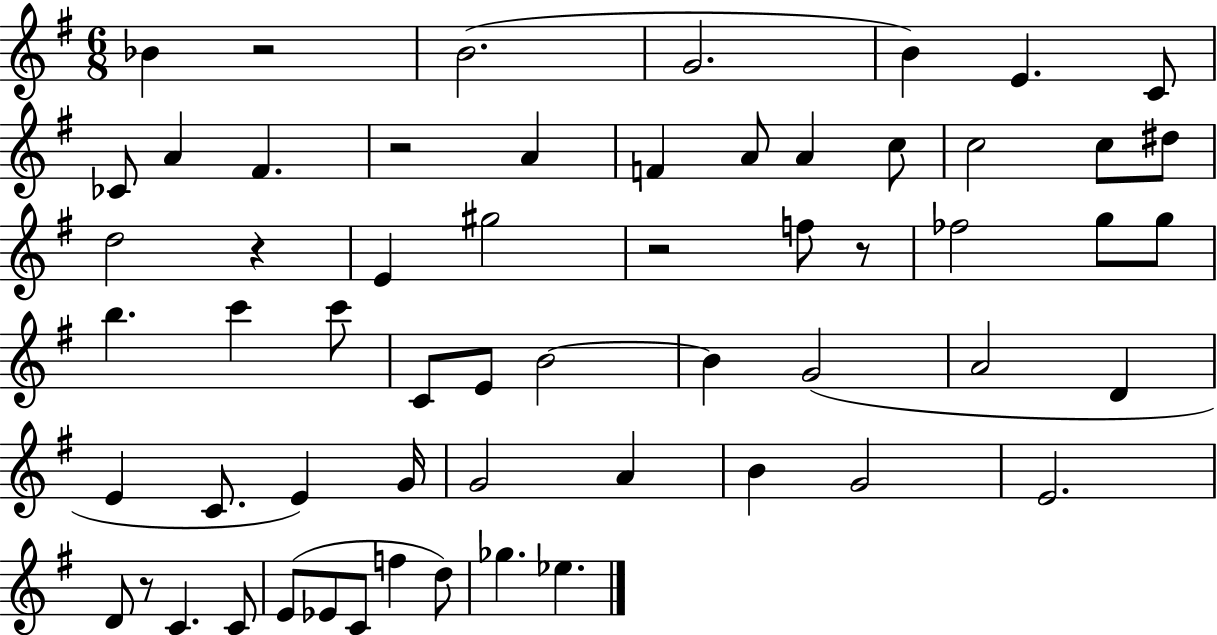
X:1
T:
M:6/8
L:1/8
K:G
_B2 z4 | (B6 | G6 | B2) E3 C |
_C A2 F3 | z4 A2 | =F2 A A2 c | c4 c ^d |
d4 z2 | E2 ^g4 | z4 =f z | _f4 g g |
b3 c'2 c' | C E B4- | B2 (G4 | A4 D2 |
E2 C3/2 E2) G/2 | G4 A2 | B2 G4 | E6 |
D z C3 C | (E _E C =f2 d) | _g3 _e3 |]